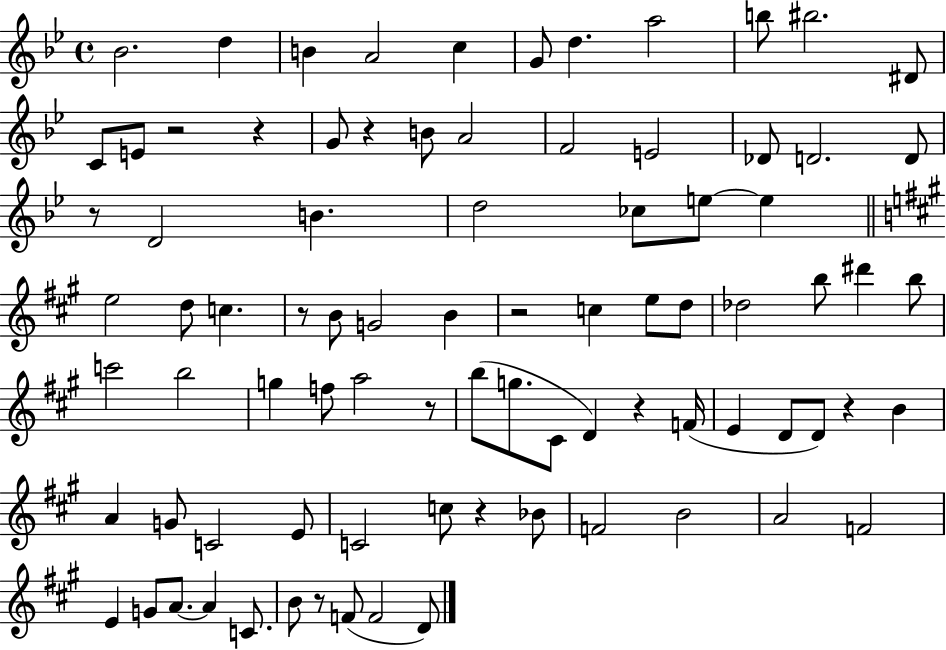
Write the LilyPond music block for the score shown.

{
  \clef treble
  \time 4/4
  \defaultTimeSignature
  \key bes \major
  bes'2. d''4 | b'4 a'2 c''4 | g'8 d''4. a''2 | b''8 bis''2. dis'8 | \break c'8 e'8 r2 r4 | g'8 r4 b'8 a'2 | f'2 e'2 | des'8 d'2. d'8 | \break r8 d'2 b'4. | d''2 ces''8 e''8~ e''4 | \bar "||" \break \key a \major e''2 d''8 c''4. | r8 b'8 g'2 b'4 | r2 c''4 e''8 d''8 | des''2 b''8 dis'''4 b''8 | \break c'''2 b''2 | g''4 f''8 a''2 r8 | b''8( g''8. cis'8 d'4) r4 f'16( | e'4 d'8 d'8) r4 b'4 | \break a'4 g'8 c'2 e'8 | c'2 c''8 r4 bes'8 | f'2 b'2 | a'2 f'2 | \break e'4 g'8 a'8.~ a'4 c'8. | b'8 r8 f'8( f'2 d'8) | \bar "|."
}